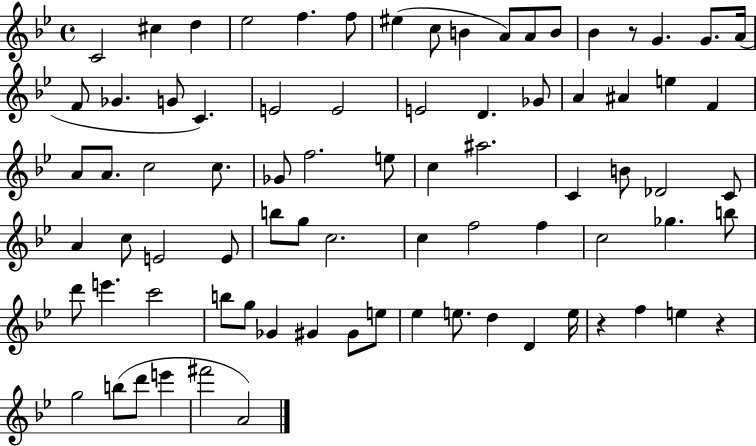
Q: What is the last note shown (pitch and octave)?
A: A4